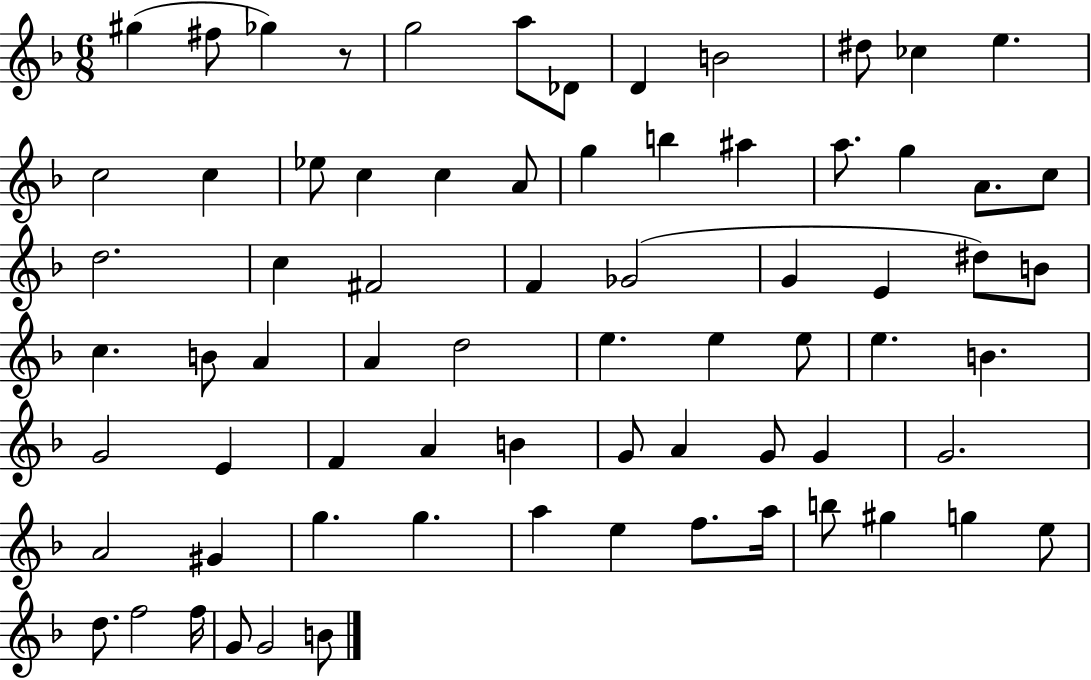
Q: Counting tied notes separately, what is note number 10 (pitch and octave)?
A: Cb5